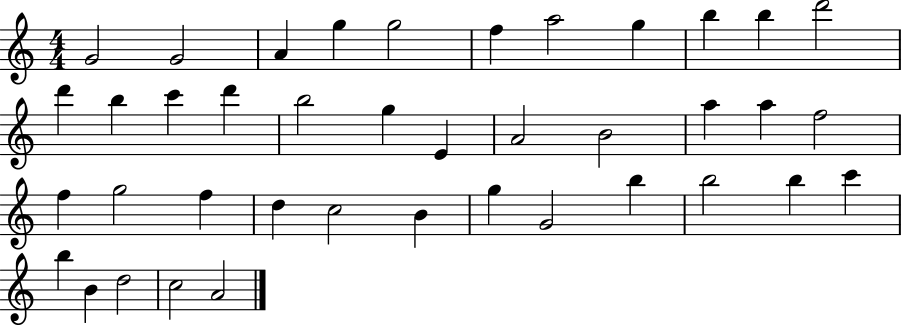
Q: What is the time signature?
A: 4/4